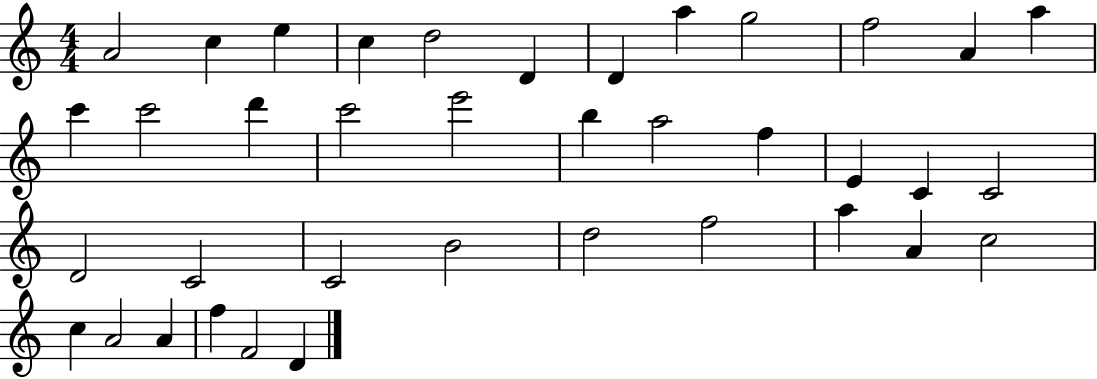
{
  \clef treble
  \numericTimeSignature
  \time 4/4
  \key c \major
  a'2 c''4 e''4 | c''4 d''2 d'4 | d'4 a''4 g''2 | f''2 a'4 a''4 | \break c'''4 c'''2 d'''4 | c'''2 e'''2 | b''4 a''2 f''4 | e'4 c'4 c'2 | \break d'2 c'2 | c'2 b'2 | d''2 f''2 | a''4 a'4 c''2 | \break c''4 a'2 a'4 | f''4 f'2 d'4 | \bar "|."
}